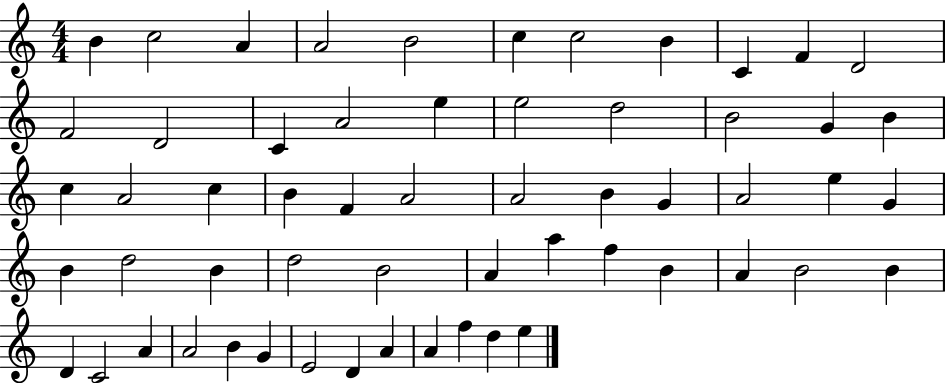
{
  \clef treble
  \numericTimeSignature
  \time 4/4
  \key c \major
  b'4 c''2 a'4 | a'2 b'2 | c''4 c''2 b'4 | c'4 f'4 d'2 | \break f'2 d'2 | c'4 a'2 e''4 | e''2 d''2 | b'2 g'4 b'4 | \break c''4 a'2 c''4 | b'4 f'4 a'2 | a'2 b'4 g'4 | a'2 e''4 g'4 | \break b'4 d''2 b'4 | d''2 b'2 | a'4 a''4 f''4 b'4 | a'4 b'2 b'4 | \break d'4 c'2 a'4 | a'2 b'4 g'4 | e'2 d'4 a'4 | a'4 f''4 d''4 e''4 | \break \bar "|."
}